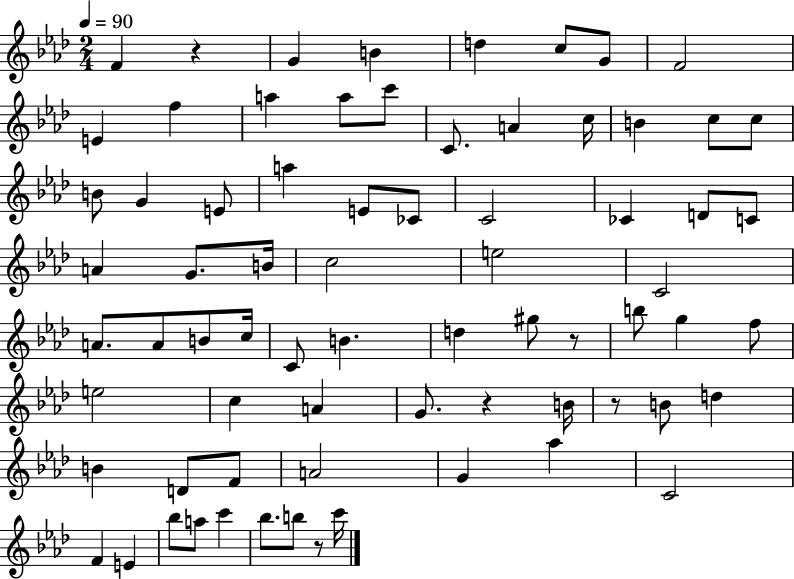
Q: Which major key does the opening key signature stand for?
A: Ab major